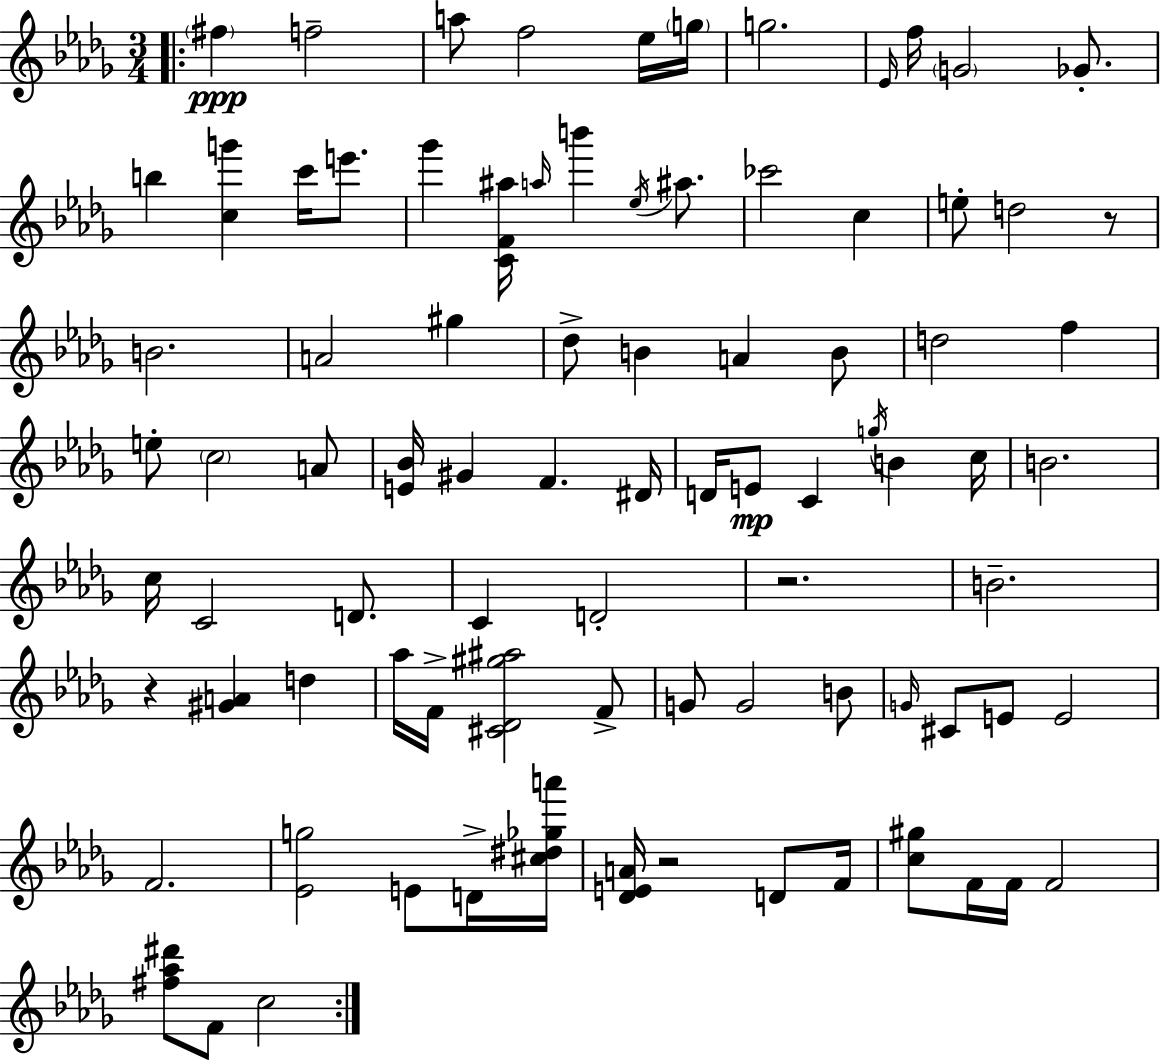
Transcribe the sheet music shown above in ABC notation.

X:1
T:
M:3/4
L:1/8
K:Bbm
|: !ppp!^f2 !tenuto!=f4 | =a f4 e/2 =g/2 | =g6 | {E/2} f/2 =G4 ._G3/2 |
=b2 [c=g']2 c'/2 =e'3/2 | g'2 [CF^a]/2 {=a/2} =b'2 {/e/2} ^a3/2 | _c'4 =c2 | .=e =d4 z |
=B6 | =A4 ^g2 | !accent!d =B2 =A2 =B | =d4 f2 |
.=e c4 =A | [=EB]/2 ^G2 F3 ^D/2 | =D/2 !mp!=E C2 {/=g/2} =B2 c/2 | =B6 |
c/2 C4 =D3/2 | C2 .=D4 | z6 | !tenuto!=B6 |
z2 [^G=A]2 =d2 | a/2 !accent!F/2 [^CD^g^a]4 !accent!F | =G =G4 =B | {=G/2} ^C =E =E4 |
F6 | [E=g]4 =E !accent!=D/2 [^c^d_g=a']/2 | [D=E=A]/2 z4 =D F/2 | [c^g] F/2 F/2 F4 |
[^fa^d'] =F c4 :|